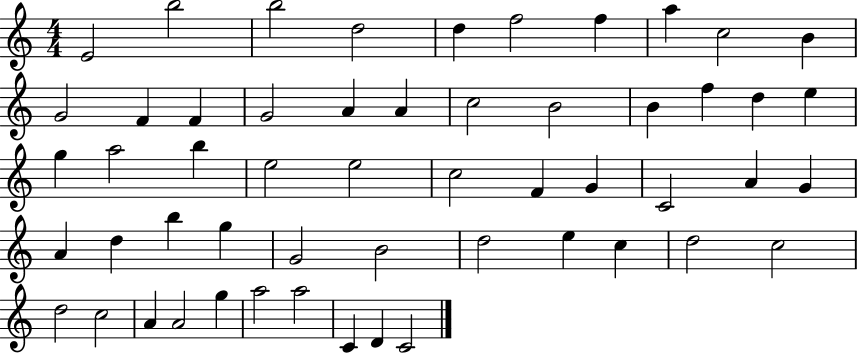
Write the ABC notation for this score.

X:1
T:
M:4/4
L:1/8
K:C
E4 b4 | b4 d4 | d2 f4 f2 | a2 c4 B2 |
G4 F2 F2 | G4 A2 A2 | c4 B4 | B2 f2 d2 e2 |
g2 a4 b2 | e4 e4 | c4 F2 G2 | C4 A2 G2 |
A2 d2 b2 g2 | G4 B4 | d4 e2 c2 | d4 c4 |
d4 c4 | A2 A4 g2 | a4 a4 | C2 D2 C4 |]